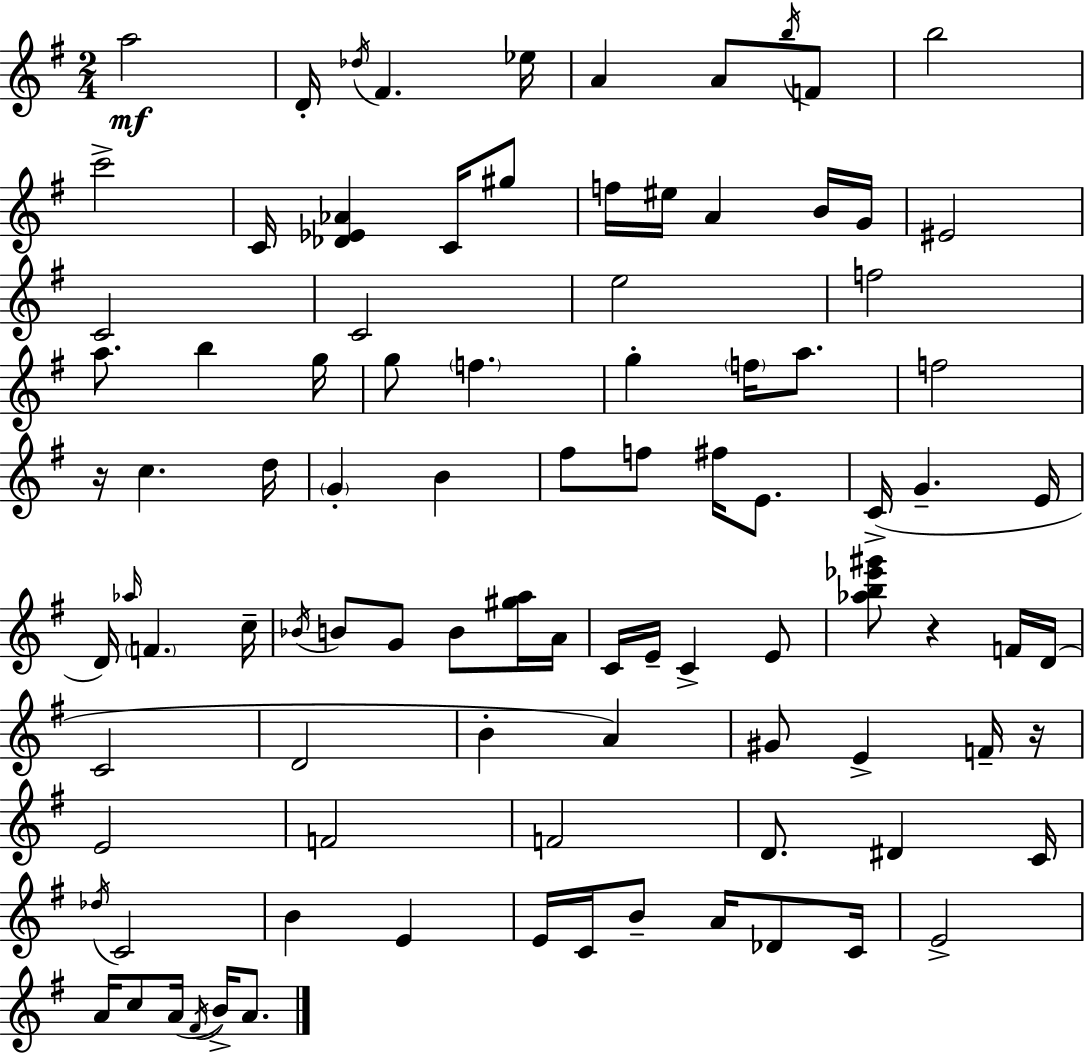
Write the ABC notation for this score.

X:1
T:
M:2/4
L:1/8
K:Em
!mf!a4 | .D/2 {/_d/2} F3 _e/2 | A2 A {/b/2} =F | b4 |
!accent!c'4 | C/2 [_D_E_A]2 C/2 ^g | =f/2 ^e/2 A2 B/2 G/2 | ^E4 |
C4 | C4 | e4 | =f4 |
a3/2 b2 g/2 | g =f3 | .g2 =f/2 a3/2 | =f4 |
z/2 c3 d/2 | .G2 B2 | f =f ^f/2 E3/2 | (!accent!C/2 !tenuto!G3 E/2 |
D/2) {_a/2} =F3 !tenuto!c/2 | {/_B/2} =B G =B [^ga]/2 A/2 | C/2 !tenuto!E/2 !accent!C2 E | [_ab_e'^g'] z2 =F/2 (D/2 |
C4 | D4 | .B2 A2) | ^G !accent!E2 !tenuto!=F/2 z/2 |
E4 | =F4 | =F4 | D3/2 ^D2 C/2 |
{/_d/2} C4 | B2 E2 | E/2 C/2 !tenuto!B A/2 _D C/2 | !accent!E4 |
A/2 c (A/2 {/F/2} !accent!B/2) A3/2 |]